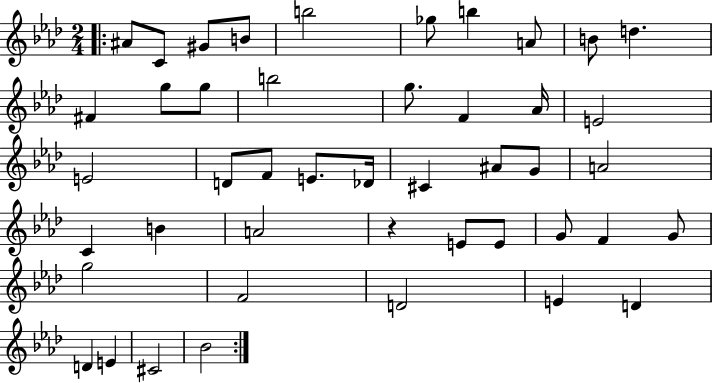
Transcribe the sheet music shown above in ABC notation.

X:1
T:
M:2/4
L:1/8
K:Ab
|: ^A C ^G =B | =b4 | _g =b2 =A | =B =d3 |
^F2 g g | =b4 | g3/2 F2 A/2 | =E4 |
=E4 | =D F =E3/2 _D/2 | ^C2 ^A G | =A4 |
C2 =B2 | =A4 | z2 =E =E | G F2 G |
g4 | F4 | =D4 | =E2 =D2 |
=D2 =E2 | ^C4 | B4 :|